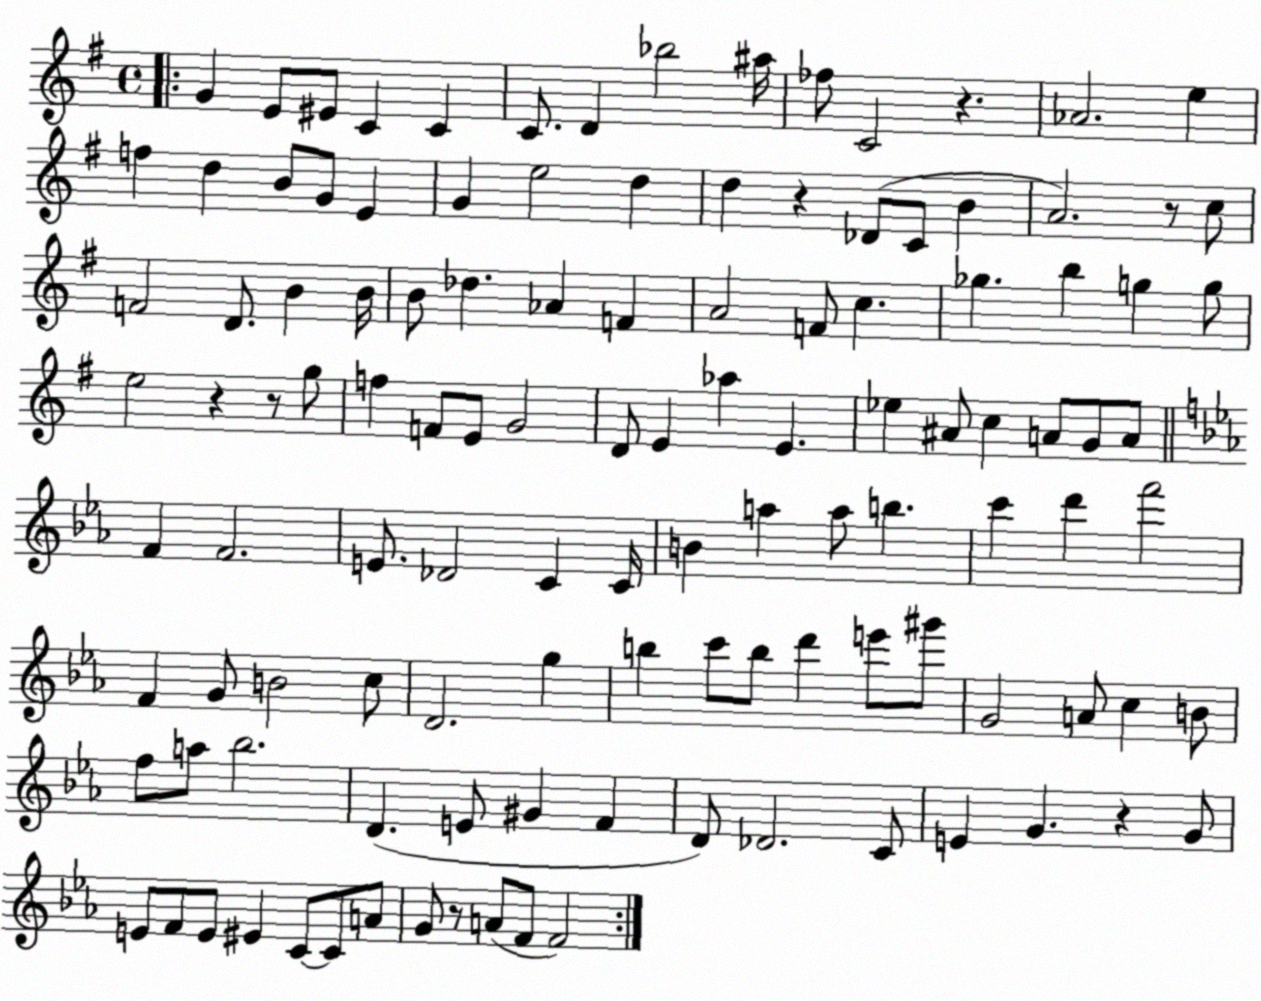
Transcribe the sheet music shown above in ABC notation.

X:1
T:
M:C
L:1/8
K:G
|: G2 E ^E C2 C2 | C3/2 D2 _b4 ^a/2 | _f C4 z3 | _A6 e2 |
=f2 d2 B G E2 | G2 e4 d2 | d2 z2 (_D C B2 | A6) z c |
=F4 D3/2 B2 B/2 | B _d3 _A2 =F2 | A4 =F c3 | _g3 b2 =g2 =g |
e4 z2 z g | =f2 =F E G4 | D E2 _a2 E3 | _e2 ^A c2 =A G =A ||
K:Eb
F2 F6 | =E3/2 _D4 C2 C/2 | =B2 =a2 =a =b3 | c'2 d'2 f'4 |
F2 G =B4 c | D6 g2 | =b2 c' =b d'2 =e' ^g' | G4 =A c2 =B |
f =a b6 | (D3 =E ^G2 F2 | D) _D6 C | =E2 G3 z2 G |
=E F =E ^E2 C- C =A | G z (=A F F4) :|